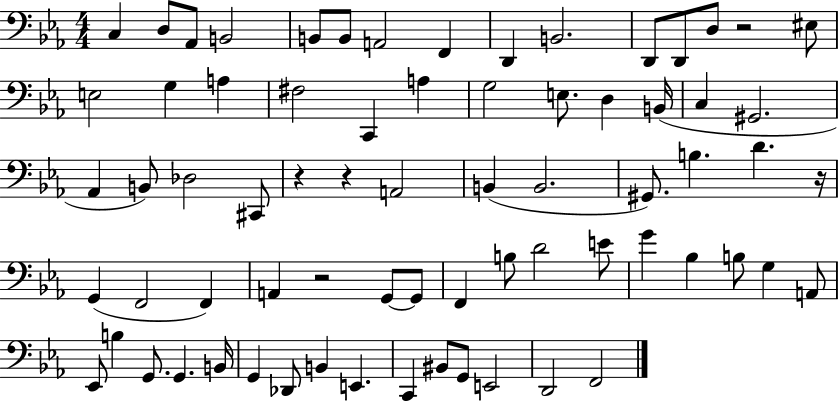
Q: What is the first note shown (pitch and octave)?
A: C3